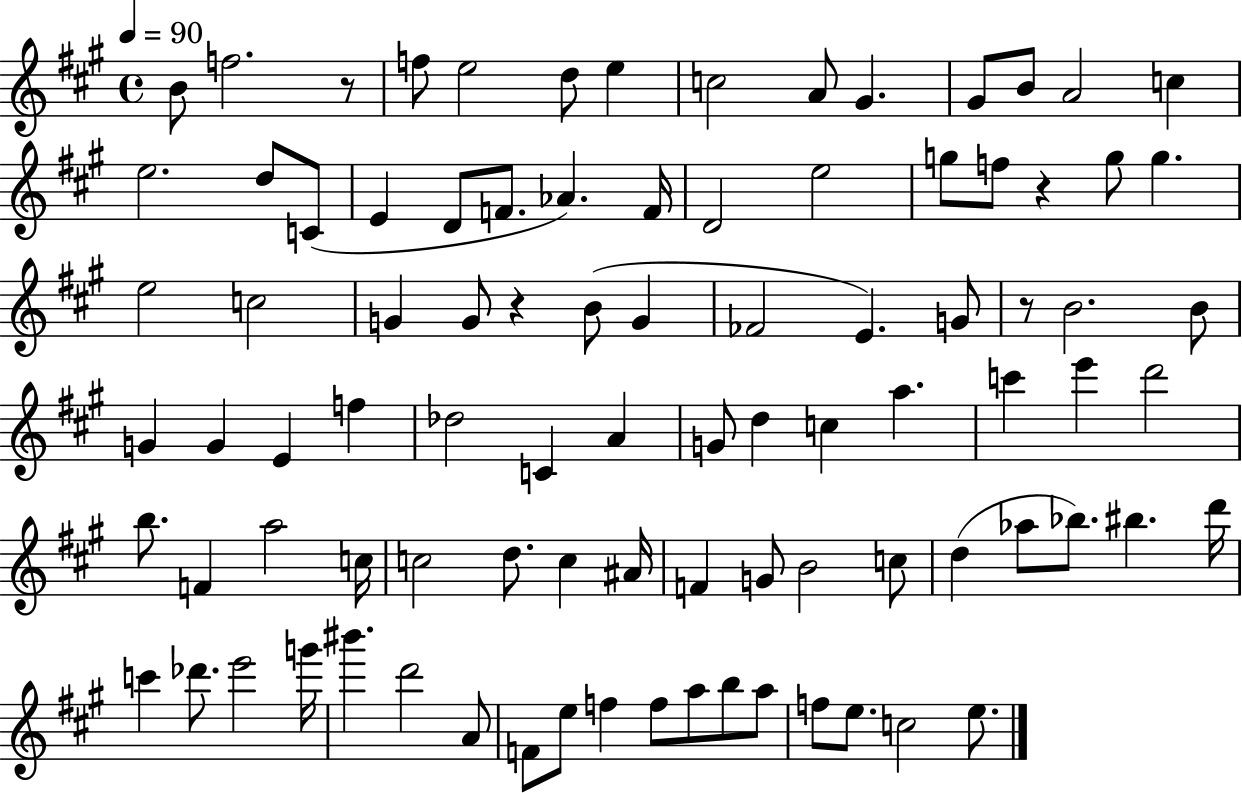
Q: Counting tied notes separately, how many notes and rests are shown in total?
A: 91